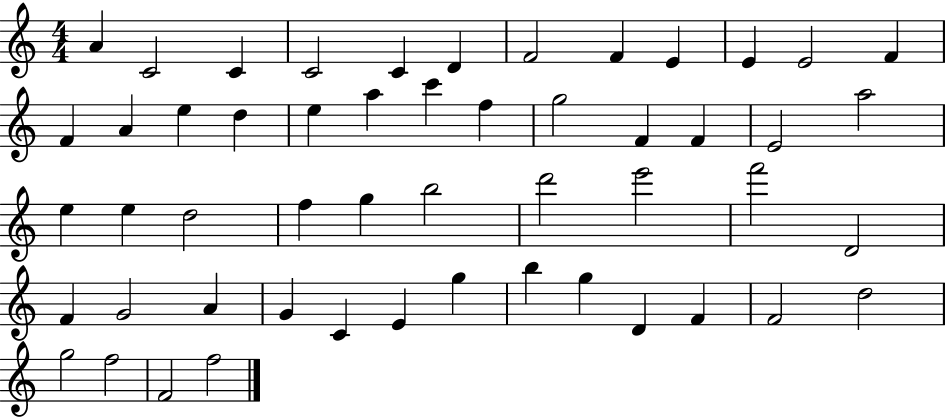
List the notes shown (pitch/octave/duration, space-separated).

A4/q C4/h C4/q C4/h C4/q D4/q F4/h F4/q E4/q E4/q E4/h F4/q F4/q A4/q E5/q D5/q E5/q A5/q C6/q F5/q G5/h F4/q F4/q E4/h A5/h E5/q E5/q D5/h F5/q G5/q B5/h D6/h E6/h F6/h D4/h F4/q G4/h A4/q G4/q C4/q E4/q G5/q B5/q G5/q D4/q F4/q F4/h D5/h G5/h F5/h F4/h F5/h